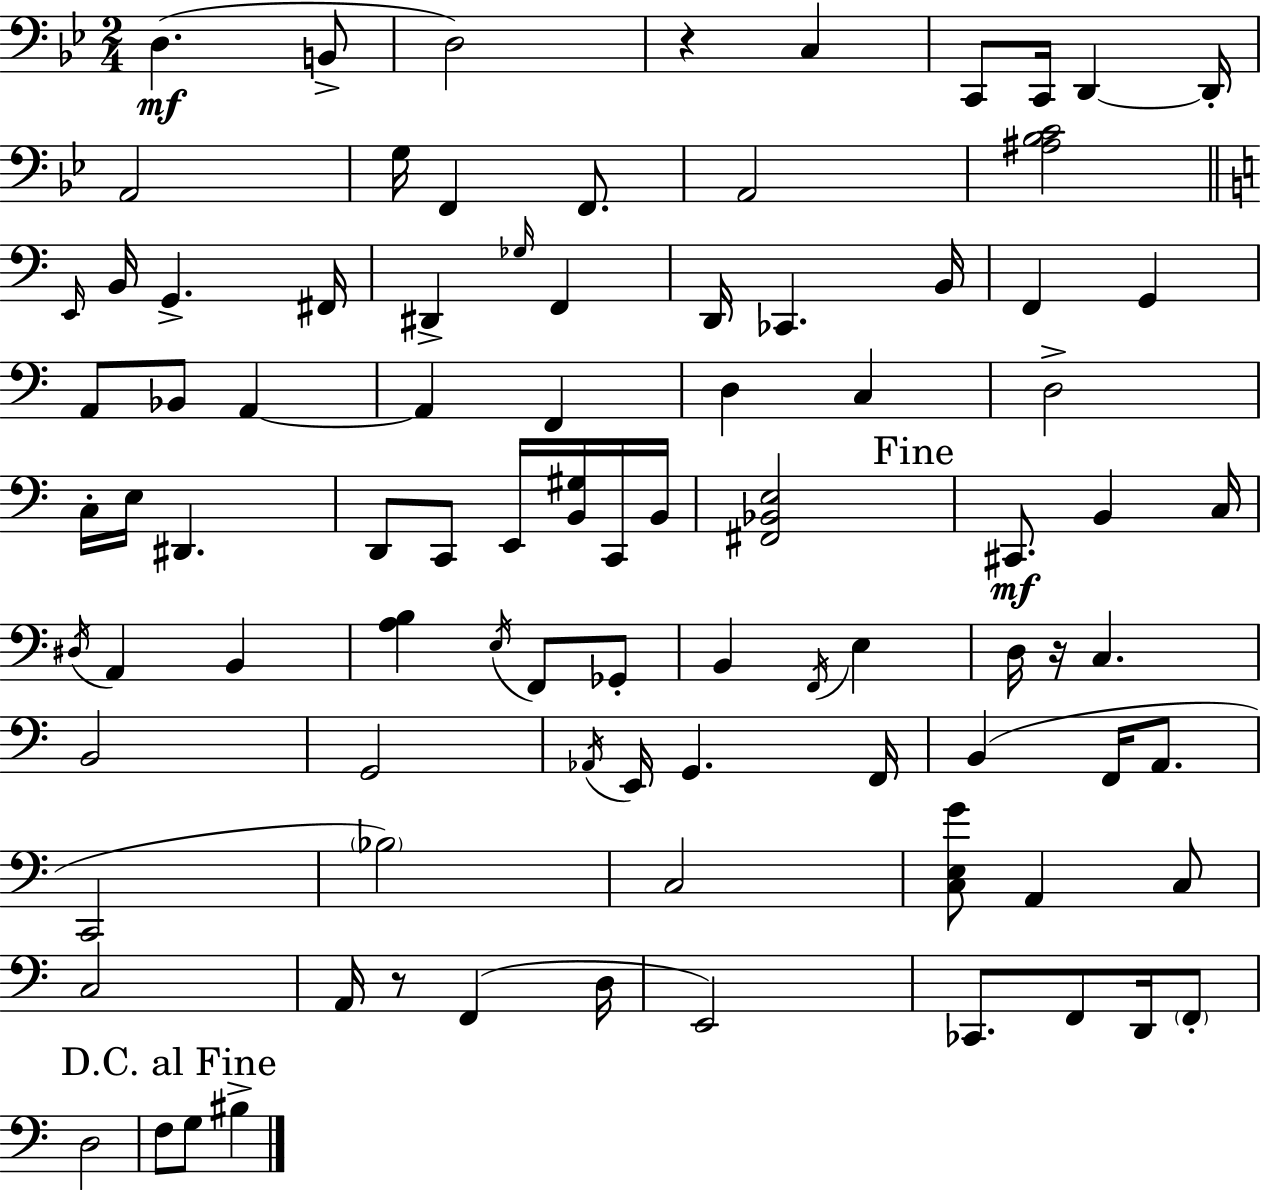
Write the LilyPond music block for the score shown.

{
  \clef bass
  \numericTimeSignature
  \time 2/4
  \key bes \major
  d4.(\mf b,8-> | d2) | r4 c4 | c,8 c,16 d,4~ d,16-. | \break a,2 | g16 f,4 f,8. | a,2 | <ais bes c'>2 | \break \bar "||" \break \key c \major \grace { e,16 } b,16 g,4.-> fis,16 | dis,4-> \grace { ges16 } f,4 | d,16 ces,4. b,16 | f,4 g,4 | \break a,8 bes,8 a,4~ | a,4 f,4 | d4 c4 | d2-> | \break c16-. e16 dis,4. | d,8 c,8 e,16 <b, gis>16 c,16 b,16 | <fis, bes, e>2 | \once \override Score.RehearsalMark.break-visibility = #begin-of-line-invisible \once \override Score.RehearsalMark.self-alignment-X = #RIGHT \mark "Fine" cis,8.\mf b,4 c16 | \break \acciaccatura { dis16 } a,4 b,4 | <a b>4 \acciaccatura { e16 } f,8 ges,8-. | b,4 \acciaccatura { f,16 } e4 | d16 r16 c4. | \break b,2 | g,2 | \acciaccatura { aes,16 } e,16 g,4. f,16 | b,4( f,16 a,8. | \break c,2 | \parenthesize bes2) | c2 | <c e g'>8 a,4 c8 | \break c2 | a,16 r8 f,4( d16 | e,2) | ces,8. f,8 d,16 \parenthesize f,8-. | \break d2 | f8 g8 bis4-> | \once \override Score.RehearsalMark.break-visibility = #begin-of-line-invisible \once \override Score.RehearsalMark.self-alignment-X = #RIGHT \mark "D.C. al Fine" \bar "|."
}